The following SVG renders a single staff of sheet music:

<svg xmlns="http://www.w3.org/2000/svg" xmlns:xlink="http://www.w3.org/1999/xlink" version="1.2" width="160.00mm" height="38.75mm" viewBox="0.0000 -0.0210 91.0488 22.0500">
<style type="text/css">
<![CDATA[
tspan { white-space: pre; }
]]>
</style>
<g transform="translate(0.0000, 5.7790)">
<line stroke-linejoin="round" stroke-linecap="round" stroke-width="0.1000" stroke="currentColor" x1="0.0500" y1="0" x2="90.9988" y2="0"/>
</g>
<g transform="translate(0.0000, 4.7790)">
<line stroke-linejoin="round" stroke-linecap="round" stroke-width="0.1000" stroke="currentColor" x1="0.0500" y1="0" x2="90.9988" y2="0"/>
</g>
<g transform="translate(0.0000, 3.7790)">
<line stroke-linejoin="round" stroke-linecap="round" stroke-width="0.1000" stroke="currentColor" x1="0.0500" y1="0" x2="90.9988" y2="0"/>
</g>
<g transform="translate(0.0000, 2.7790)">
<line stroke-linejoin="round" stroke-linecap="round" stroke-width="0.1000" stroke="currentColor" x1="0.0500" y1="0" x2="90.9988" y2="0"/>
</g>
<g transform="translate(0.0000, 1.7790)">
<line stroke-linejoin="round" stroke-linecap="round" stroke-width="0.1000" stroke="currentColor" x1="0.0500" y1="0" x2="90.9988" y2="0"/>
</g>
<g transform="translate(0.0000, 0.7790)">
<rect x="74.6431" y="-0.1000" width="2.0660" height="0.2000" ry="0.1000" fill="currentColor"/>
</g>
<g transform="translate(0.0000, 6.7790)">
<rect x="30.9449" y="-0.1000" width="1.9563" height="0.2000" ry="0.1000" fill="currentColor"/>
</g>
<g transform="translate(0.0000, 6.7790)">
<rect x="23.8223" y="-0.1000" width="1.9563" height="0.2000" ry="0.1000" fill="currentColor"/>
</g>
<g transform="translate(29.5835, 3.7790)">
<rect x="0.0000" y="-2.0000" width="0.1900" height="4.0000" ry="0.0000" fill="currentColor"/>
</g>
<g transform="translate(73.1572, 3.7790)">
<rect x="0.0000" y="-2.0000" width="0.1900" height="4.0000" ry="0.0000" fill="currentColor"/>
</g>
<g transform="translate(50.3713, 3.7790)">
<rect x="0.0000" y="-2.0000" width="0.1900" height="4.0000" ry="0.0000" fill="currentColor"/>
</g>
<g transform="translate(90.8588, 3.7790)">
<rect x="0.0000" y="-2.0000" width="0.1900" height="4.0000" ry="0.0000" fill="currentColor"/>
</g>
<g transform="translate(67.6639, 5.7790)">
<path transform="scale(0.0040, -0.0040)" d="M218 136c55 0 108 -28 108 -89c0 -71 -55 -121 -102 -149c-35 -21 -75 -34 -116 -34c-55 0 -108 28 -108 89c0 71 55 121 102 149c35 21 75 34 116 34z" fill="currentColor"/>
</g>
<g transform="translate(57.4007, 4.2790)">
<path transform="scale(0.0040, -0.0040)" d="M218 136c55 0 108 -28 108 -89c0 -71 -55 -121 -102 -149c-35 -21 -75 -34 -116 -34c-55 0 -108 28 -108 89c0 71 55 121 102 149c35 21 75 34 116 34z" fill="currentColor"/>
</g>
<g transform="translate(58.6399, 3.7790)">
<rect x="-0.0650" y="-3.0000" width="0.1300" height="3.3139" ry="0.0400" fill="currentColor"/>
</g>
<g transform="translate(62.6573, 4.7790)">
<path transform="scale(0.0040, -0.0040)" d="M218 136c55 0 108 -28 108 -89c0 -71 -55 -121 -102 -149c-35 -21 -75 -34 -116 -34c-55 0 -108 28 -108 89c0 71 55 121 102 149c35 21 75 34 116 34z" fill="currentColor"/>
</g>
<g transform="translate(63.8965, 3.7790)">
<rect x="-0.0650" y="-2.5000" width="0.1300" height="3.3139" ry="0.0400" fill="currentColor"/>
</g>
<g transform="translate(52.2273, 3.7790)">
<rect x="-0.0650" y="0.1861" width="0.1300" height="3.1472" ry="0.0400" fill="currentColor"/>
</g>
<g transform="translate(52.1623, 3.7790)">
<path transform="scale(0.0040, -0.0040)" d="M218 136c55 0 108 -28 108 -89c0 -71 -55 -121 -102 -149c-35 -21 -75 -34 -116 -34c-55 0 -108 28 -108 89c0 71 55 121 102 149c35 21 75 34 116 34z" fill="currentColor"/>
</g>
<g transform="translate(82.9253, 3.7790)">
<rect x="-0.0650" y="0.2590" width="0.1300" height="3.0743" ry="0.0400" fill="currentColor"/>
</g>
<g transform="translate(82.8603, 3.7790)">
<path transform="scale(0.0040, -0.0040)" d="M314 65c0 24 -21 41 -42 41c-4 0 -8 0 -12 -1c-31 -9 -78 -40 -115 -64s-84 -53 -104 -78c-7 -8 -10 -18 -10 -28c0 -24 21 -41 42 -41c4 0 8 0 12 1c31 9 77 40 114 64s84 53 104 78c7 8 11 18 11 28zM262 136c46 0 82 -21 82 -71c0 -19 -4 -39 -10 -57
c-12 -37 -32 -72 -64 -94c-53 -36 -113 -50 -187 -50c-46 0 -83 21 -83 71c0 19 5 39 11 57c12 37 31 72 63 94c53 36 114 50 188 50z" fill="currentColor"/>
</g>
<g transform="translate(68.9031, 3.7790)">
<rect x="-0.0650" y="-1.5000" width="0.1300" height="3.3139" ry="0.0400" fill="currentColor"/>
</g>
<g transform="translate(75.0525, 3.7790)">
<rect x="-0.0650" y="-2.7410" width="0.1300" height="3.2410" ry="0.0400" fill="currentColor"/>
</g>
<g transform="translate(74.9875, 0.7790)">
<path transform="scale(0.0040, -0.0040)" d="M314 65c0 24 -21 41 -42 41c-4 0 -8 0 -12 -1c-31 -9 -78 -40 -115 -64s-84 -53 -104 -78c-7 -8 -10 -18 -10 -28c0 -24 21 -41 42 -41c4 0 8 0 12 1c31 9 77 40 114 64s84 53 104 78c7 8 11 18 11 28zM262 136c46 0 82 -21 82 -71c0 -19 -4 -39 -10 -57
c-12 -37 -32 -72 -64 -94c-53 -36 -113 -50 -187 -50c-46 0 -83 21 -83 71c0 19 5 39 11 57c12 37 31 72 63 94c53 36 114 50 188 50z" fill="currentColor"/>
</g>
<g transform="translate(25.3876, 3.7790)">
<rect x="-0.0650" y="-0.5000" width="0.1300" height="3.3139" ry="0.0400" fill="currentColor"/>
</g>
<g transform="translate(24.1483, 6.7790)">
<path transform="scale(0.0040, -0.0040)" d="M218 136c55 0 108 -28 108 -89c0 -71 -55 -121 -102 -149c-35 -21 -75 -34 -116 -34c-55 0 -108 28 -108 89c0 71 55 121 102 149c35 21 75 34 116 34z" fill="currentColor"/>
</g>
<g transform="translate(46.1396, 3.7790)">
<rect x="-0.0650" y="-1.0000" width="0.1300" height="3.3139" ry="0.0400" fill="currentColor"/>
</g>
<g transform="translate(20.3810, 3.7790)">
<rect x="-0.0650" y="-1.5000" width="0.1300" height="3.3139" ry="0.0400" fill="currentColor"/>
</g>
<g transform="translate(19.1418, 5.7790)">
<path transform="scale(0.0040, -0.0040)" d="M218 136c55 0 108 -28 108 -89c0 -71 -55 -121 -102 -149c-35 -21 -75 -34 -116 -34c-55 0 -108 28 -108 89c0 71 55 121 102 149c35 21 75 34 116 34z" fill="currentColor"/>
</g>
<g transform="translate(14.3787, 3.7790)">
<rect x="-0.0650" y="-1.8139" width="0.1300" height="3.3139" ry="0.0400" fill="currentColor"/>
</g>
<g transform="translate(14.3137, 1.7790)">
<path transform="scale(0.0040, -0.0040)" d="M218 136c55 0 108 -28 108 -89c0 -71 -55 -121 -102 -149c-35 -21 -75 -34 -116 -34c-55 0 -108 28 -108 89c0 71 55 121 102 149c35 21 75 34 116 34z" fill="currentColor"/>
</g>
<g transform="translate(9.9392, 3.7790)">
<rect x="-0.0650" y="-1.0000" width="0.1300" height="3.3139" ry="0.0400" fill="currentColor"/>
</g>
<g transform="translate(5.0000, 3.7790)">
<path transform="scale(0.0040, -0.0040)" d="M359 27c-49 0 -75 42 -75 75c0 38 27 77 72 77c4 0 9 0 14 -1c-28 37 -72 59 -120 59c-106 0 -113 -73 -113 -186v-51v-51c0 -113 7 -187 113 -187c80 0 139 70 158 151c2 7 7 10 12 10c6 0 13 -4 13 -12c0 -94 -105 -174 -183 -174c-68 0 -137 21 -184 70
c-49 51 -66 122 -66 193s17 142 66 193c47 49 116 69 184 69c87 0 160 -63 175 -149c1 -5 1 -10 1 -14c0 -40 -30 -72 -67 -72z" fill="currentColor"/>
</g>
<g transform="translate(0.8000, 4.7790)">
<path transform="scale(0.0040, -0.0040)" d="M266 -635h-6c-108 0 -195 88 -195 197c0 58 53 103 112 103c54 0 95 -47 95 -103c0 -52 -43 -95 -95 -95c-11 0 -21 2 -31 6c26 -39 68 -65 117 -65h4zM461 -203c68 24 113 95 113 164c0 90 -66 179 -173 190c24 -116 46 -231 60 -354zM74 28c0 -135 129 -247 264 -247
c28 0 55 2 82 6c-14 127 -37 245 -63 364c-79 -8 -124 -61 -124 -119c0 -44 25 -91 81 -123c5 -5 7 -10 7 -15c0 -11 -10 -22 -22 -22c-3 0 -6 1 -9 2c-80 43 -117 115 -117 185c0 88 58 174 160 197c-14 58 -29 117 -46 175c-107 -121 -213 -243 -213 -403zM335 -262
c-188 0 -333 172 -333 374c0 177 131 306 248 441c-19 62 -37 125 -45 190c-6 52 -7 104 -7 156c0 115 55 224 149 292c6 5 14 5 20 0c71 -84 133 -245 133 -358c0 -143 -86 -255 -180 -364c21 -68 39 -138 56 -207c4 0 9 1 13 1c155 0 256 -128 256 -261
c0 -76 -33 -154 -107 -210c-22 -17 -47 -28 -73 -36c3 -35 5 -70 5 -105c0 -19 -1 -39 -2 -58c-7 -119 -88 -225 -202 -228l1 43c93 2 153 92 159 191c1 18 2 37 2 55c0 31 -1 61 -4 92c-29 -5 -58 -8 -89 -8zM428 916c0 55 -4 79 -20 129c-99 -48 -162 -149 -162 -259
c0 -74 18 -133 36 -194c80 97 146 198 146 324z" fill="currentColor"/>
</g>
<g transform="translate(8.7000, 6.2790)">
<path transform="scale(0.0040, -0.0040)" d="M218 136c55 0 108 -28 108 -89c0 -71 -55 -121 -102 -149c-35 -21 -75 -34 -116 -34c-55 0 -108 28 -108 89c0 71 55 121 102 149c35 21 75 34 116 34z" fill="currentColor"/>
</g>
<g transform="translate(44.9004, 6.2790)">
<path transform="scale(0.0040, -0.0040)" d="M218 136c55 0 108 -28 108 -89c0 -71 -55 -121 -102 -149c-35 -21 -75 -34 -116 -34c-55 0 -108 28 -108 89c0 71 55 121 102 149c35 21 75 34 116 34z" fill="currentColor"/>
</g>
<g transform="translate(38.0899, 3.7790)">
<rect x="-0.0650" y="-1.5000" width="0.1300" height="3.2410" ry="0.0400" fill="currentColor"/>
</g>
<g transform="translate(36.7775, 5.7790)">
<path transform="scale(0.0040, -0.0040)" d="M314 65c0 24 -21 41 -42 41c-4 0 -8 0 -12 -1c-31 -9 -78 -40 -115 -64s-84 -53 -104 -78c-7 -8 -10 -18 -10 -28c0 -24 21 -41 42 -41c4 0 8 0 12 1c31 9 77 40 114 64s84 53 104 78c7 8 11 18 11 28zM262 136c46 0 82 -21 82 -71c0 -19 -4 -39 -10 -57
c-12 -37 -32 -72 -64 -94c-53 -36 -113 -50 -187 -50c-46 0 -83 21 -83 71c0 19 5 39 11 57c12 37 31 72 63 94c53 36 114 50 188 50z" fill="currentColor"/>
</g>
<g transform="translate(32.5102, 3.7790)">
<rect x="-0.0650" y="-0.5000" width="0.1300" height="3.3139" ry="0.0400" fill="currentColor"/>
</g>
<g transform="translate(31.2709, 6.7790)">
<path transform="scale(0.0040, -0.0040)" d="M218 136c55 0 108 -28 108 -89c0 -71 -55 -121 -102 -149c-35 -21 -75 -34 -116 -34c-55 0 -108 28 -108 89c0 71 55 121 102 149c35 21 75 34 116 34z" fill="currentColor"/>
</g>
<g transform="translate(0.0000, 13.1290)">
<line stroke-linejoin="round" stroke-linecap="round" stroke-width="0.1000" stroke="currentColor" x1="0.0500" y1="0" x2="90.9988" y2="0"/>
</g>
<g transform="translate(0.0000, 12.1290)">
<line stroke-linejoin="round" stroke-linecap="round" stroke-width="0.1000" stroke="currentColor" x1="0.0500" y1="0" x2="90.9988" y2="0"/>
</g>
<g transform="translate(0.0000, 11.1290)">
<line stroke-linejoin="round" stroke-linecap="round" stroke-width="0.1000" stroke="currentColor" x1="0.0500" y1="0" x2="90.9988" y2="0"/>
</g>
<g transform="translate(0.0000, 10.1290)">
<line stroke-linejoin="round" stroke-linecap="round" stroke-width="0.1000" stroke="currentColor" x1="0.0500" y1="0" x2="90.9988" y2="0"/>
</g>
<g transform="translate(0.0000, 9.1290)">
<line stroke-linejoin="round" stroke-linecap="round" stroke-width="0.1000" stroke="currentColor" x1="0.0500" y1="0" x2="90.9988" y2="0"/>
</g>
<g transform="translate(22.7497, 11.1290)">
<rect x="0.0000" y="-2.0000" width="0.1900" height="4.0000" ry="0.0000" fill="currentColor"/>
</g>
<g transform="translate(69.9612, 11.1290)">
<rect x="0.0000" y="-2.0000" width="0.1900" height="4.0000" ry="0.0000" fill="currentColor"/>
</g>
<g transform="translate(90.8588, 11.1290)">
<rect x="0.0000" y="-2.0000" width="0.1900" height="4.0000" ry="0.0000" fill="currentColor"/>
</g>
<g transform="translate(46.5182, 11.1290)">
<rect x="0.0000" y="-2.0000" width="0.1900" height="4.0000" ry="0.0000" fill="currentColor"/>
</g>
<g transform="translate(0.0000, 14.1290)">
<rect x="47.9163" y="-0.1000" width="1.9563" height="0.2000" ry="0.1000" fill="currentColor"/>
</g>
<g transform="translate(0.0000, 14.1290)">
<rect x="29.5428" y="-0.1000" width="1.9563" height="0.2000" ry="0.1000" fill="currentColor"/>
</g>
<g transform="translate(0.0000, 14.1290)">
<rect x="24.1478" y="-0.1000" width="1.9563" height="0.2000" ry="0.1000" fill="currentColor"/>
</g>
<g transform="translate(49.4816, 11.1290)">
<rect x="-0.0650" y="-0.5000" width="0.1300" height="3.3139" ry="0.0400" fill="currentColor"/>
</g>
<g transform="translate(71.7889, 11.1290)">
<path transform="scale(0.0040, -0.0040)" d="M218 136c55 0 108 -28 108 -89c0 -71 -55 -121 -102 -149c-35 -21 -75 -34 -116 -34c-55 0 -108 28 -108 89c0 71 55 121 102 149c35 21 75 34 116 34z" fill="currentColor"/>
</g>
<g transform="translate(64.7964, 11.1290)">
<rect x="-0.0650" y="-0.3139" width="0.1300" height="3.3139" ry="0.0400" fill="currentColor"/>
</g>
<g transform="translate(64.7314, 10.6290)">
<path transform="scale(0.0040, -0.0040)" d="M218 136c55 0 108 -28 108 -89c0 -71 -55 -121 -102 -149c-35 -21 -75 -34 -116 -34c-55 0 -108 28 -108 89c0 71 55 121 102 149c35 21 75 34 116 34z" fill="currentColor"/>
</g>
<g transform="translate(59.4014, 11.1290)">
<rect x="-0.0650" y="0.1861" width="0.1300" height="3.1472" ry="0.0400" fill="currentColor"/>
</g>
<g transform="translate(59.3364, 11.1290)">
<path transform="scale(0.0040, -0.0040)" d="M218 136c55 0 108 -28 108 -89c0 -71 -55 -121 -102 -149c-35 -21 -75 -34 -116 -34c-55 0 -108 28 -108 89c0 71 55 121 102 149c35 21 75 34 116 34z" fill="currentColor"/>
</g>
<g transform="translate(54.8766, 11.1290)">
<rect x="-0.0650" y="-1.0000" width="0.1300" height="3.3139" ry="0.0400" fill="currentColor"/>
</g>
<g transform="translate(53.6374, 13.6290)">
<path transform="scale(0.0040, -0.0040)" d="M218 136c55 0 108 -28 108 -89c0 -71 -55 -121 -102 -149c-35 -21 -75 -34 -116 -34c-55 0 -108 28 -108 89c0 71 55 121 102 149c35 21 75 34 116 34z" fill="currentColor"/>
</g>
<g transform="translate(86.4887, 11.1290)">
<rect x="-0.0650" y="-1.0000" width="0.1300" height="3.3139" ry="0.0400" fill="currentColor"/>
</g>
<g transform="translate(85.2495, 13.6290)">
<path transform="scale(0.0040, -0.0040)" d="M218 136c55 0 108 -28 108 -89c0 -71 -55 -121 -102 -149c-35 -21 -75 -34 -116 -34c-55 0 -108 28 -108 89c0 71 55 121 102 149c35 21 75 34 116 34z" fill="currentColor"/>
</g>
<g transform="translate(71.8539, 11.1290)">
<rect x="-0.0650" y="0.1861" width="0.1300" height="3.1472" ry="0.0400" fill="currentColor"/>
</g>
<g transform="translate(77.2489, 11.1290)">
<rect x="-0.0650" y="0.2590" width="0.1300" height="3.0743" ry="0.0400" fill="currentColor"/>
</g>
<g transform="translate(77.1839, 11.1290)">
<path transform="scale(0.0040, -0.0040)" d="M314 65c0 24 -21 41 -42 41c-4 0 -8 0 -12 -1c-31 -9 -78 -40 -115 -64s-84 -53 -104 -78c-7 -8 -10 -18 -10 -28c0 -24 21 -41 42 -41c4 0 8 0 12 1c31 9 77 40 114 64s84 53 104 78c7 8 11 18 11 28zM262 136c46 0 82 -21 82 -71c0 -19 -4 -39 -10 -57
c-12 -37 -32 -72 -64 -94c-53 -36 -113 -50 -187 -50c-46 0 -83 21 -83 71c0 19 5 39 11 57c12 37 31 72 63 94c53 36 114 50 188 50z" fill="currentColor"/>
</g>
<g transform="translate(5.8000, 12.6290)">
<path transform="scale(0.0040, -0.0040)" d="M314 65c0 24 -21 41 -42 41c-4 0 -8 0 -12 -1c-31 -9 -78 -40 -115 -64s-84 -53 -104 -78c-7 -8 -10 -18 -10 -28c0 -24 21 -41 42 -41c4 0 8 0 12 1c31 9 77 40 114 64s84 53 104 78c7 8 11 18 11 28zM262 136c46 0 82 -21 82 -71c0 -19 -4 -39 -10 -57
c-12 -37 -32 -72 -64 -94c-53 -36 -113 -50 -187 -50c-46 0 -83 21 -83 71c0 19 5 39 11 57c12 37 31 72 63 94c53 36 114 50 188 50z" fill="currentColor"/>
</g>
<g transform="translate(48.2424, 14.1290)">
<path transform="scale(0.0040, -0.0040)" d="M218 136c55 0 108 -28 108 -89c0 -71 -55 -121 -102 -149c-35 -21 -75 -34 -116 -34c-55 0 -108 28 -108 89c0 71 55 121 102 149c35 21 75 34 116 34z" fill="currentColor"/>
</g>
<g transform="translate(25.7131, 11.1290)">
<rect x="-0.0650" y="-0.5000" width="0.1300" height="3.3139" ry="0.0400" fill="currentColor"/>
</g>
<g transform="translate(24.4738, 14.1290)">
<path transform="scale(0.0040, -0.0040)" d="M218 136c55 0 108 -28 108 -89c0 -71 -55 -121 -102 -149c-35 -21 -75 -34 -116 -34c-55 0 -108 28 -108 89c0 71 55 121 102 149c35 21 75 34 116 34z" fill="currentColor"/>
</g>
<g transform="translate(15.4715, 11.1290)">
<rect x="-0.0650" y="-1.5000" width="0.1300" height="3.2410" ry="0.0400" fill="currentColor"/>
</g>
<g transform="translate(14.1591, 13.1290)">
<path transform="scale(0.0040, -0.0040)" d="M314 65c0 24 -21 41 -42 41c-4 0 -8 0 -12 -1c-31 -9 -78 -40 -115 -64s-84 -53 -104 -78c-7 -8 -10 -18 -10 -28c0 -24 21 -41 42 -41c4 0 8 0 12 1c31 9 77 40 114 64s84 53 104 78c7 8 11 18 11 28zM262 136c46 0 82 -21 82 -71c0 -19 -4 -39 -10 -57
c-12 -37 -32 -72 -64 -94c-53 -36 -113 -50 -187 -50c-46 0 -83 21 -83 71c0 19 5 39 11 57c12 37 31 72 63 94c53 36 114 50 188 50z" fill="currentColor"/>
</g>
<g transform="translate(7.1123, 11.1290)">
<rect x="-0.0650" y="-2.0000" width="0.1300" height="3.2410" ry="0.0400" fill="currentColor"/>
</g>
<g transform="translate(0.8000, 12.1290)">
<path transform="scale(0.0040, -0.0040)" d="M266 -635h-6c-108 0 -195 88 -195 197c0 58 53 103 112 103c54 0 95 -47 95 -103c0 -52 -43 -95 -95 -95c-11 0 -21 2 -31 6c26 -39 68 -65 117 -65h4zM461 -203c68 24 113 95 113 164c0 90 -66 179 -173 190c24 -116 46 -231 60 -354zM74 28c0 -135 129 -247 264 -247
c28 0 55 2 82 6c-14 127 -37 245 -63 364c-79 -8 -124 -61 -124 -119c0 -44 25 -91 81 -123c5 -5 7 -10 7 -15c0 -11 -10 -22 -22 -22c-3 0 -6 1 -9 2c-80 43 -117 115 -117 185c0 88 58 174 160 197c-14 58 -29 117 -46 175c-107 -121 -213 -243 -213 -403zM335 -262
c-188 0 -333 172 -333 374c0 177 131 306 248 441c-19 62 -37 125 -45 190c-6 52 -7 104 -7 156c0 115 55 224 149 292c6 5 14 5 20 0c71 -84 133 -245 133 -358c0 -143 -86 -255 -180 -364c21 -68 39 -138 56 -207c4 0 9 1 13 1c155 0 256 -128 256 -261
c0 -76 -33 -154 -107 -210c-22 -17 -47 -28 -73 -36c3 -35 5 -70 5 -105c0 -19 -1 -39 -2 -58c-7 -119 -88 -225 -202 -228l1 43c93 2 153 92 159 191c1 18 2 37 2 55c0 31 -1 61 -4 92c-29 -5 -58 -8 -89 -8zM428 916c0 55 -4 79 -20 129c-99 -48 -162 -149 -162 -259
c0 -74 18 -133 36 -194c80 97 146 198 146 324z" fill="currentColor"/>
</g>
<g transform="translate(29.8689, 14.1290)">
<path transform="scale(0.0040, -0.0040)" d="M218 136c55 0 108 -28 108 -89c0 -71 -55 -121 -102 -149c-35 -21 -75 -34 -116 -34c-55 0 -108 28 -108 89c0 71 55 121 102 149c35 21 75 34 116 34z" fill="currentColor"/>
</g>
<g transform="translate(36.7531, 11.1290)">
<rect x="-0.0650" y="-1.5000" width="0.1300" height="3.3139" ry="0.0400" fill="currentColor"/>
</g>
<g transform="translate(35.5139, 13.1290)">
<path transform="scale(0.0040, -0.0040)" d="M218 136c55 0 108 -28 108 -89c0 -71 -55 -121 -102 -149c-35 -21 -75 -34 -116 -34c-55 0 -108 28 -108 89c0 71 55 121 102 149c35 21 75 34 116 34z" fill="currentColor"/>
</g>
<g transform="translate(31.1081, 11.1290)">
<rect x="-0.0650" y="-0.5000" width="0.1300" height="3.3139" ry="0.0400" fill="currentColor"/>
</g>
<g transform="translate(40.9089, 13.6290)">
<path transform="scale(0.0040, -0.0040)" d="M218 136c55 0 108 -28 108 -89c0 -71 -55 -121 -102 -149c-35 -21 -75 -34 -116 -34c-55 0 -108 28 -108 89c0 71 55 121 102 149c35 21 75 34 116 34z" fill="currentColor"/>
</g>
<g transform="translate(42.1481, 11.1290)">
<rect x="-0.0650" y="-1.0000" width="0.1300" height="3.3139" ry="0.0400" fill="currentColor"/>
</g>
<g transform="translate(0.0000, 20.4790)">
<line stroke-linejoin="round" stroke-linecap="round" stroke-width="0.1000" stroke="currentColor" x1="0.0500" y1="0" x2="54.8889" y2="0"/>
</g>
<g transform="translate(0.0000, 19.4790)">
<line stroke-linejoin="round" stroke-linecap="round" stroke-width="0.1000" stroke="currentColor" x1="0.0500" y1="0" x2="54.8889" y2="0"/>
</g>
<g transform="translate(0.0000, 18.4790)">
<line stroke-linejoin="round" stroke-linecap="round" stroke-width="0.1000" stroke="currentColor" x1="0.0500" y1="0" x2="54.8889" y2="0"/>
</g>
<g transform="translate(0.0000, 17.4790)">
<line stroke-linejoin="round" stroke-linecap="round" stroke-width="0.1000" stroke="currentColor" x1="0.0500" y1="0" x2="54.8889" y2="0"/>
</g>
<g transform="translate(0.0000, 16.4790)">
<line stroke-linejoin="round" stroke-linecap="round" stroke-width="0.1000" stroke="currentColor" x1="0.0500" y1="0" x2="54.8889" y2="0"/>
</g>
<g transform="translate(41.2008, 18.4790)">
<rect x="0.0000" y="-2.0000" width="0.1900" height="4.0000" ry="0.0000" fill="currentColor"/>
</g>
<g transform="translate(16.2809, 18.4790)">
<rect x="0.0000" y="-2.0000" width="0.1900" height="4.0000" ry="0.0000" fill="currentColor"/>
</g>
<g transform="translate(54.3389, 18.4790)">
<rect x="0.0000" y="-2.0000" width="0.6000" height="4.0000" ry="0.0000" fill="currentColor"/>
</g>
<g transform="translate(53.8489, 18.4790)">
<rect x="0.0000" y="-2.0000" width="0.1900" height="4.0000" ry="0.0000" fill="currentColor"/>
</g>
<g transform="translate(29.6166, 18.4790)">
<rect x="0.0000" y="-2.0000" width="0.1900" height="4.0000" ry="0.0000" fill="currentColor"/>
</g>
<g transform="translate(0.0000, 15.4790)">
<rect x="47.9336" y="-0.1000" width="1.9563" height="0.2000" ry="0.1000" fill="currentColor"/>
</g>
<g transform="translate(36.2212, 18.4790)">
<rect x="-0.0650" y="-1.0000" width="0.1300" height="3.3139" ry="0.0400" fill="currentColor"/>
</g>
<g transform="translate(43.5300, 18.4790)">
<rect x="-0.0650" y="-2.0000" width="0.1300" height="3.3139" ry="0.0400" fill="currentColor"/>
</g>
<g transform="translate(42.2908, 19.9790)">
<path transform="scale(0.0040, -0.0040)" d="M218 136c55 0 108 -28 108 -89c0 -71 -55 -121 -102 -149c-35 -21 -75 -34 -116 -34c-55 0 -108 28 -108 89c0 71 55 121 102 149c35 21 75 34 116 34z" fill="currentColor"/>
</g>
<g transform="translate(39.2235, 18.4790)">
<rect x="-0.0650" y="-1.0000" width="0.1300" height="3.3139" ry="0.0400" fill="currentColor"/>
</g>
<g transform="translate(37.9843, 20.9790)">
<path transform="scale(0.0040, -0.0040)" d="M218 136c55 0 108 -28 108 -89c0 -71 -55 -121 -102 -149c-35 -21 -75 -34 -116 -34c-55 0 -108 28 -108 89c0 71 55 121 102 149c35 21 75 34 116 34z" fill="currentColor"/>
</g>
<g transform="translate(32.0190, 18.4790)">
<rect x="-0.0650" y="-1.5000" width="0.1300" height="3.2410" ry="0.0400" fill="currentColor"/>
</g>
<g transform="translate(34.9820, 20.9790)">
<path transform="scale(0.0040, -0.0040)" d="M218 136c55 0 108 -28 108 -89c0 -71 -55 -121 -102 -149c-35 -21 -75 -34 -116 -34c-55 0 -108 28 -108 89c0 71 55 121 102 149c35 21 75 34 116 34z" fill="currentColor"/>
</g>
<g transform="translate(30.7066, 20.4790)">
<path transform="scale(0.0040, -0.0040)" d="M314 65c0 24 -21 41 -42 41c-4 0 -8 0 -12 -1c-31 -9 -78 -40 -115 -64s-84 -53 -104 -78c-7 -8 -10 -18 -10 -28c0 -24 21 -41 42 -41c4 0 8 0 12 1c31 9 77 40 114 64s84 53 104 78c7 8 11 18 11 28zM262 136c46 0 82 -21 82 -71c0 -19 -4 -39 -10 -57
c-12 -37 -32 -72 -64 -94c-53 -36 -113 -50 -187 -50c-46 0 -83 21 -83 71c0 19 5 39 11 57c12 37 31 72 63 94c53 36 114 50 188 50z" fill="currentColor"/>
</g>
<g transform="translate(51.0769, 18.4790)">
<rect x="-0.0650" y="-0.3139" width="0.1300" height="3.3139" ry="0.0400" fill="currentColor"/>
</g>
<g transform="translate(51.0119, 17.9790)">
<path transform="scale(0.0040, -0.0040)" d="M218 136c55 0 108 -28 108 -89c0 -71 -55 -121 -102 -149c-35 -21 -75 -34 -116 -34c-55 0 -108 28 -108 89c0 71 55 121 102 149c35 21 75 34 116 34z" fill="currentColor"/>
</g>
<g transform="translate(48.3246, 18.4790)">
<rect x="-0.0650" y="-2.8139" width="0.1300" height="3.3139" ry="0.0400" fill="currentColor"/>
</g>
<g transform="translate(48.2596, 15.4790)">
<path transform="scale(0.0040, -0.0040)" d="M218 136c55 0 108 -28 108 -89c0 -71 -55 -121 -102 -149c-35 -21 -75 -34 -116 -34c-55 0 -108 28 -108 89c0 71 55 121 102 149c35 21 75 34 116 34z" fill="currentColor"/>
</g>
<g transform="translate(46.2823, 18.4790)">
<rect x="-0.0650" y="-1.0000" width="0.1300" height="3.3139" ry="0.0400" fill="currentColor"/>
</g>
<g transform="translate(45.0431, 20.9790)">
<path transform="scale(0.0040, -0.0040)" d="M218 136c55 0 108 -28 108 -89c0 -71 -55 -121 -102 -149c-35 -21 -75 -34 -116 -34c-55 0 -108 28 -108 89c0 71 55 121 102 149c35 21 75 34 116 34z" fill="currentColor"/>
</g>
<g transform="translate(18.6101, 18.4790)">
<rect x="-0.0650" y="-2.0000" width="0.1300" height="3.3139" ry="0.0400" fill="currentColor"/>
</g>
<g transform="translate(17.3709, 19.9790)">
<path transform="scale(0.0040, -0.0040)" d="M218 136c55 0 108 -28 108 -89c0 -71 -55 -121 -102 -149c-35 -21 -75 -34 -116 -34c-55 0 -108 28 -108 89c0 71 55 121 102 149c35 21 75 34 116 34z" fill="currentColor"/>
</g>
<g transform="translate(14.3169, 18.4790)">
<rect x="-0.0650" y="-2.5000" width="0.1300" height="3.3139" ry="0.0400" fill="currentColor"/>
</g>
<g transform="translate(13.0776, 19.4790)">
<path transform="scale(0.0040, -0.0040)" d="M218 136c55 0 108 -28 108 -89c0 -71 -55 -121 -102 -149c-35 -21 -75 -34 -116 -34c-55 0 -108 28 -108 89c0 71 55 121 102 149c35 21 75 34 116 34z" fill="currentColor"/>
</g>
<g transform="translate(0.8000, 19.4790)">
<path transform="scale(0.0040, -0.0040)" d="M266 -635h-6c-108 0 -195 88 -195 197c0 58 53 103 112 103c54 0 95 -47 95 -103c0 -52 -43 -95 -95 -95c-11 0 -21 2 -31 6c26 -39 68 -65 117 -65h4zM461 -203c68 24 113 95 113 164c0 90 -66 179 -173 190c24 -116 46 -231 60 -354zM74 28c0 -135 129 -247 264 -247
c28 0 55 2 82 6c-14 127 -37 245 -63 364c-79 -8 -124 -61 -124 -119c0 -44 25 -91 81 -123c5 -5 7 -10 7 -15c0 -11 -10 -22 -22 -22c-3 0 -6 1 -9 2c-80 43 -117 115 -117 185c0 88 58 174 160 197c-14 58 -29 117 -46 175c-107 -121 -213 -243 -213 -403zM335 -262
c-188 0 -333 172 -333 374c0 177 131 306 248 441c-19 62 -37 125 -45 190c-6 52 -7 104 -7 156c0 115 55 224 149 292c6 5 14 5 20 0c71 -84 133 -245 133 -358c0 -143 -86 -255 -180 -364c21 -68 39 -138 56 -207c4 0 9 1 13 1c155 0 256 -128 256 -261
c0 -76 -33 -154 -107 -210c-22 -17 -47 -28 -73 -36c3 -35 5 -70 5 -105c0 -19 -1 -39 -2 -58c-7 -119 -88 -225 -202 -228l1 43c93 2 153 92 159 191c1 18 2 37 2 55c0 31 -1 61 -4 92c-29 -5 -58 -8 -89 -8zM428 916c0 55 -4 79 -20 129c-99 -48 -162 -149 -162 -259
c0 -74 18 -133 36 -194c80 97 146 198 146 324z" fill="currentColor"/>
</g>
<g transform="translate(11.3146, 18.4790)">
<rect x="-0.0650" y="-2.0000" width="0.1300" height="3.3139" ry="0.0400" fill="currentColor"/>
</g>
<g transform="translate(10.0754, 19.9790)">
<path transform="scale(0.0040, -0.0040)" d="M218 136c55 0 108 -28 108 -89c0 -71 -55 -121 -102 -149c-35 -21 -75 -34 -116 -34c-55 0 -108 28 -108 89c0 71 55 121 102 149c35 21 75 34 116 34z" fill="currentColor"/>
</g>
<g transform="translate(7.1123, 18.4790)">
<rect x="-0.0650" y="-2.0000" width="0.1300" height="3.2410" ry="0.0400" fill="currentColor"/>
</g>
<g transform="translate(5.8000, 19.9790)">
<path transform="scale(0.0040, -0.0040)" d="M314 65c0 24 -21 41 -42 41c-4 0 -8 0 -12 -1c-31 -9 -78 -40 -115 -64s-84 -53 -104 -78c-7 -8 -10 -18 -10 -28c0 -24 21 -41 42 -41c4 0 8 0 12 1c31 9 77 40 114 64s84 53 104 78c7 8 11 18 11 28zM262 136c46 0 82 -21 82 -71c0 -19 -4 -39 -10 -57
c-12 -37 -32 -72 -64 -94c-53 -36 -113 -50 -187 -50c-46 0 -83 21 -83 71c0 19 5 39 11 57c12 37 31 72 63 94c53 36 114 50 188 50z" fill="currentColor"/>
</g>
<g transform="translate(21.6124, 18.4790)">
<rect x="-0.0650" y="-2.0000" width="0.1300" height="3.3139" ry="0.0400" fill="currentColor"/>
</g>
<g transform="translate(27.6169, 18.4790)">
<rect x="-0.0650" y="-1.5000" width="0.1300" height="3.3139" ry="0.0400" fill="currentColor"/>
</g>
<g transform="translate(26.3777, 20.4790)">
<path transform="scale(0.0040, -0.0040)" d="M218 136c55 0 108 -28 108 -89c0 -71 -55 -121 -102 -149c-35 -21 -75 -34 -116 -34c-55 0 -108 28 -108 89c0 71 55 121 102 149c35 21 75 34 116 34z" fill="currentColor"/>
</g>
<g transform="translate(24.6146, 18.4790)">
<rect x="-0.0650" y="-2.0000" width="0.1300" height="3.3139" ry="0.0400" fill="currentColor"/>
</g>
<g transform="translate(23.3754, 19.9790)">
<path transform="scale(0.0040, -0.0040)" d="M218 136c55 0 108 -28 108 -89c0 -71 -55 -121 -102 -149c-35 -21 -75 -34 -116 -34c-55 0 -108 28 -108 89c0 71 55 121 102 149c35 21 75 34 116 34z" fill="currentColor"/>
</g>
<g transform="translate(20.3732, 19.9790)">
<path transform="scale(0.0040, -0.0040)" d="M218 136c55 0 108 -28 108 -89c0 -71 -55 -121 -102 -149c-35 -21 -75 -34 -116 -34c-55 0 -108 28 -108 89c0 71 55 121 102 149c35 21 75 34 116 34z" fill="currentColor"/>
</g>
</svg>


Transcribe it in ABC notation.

X:1
T:
M:C
L:1/8
K:C
D2 f2 E2 C2 | C2 E4 D2 | B2 A2 G2 E2 | a4 B4 |
F4 E4 | C2 C2 E2 D2 | C2 D2 B2 c2 | B2 B4 D2 |
F4 F2 G2 | F2 F2 F2 E2 | E4 D2 D2 | F2 D2 a2 c2 |]